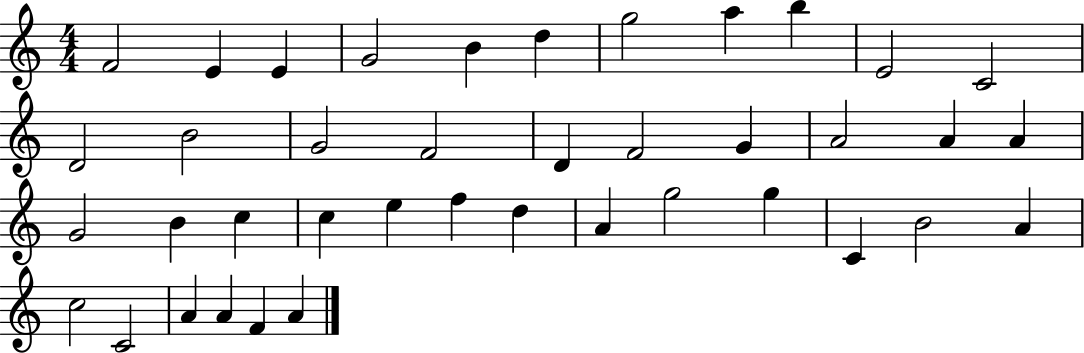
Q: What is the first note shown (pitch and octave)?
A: F4